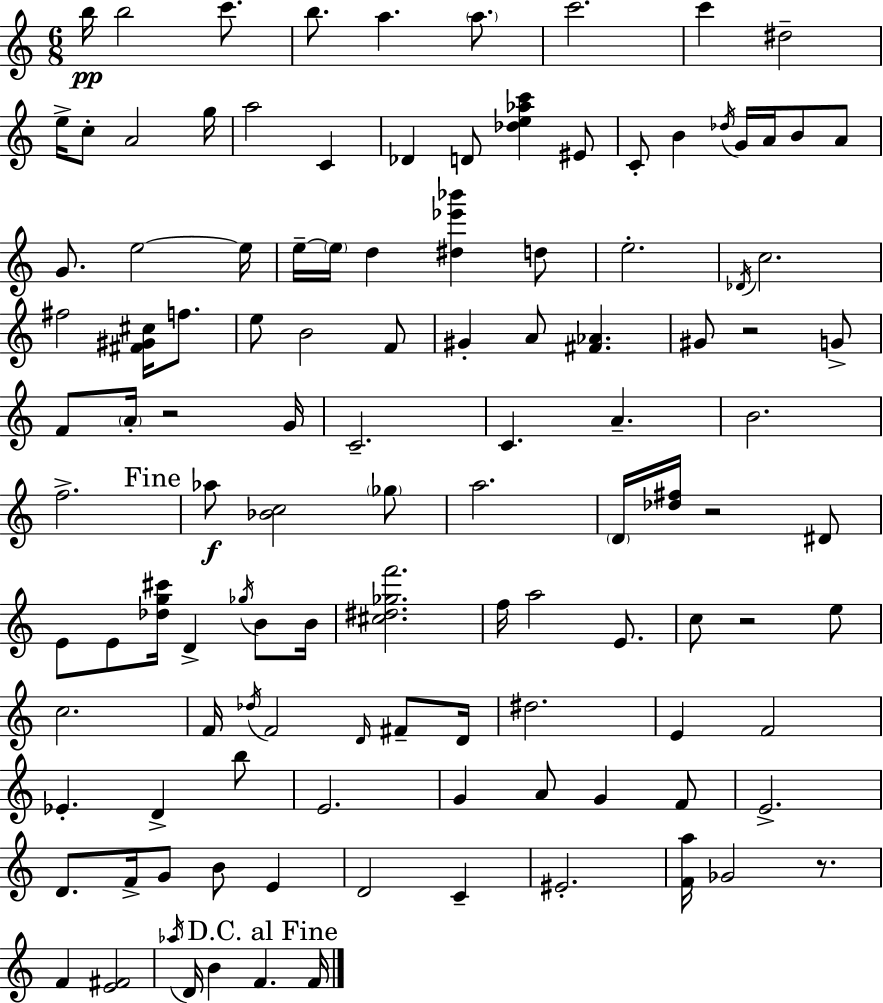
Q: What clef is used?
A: treble